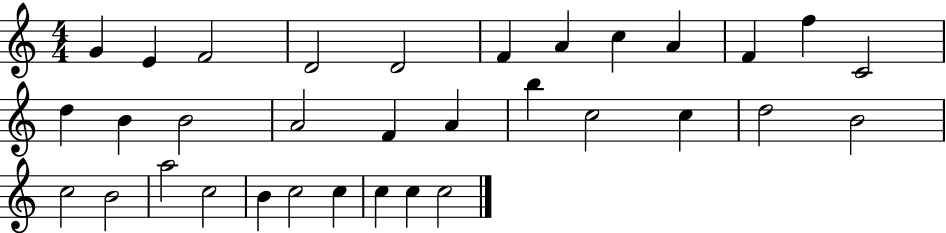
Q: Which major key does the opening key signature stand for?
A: C major